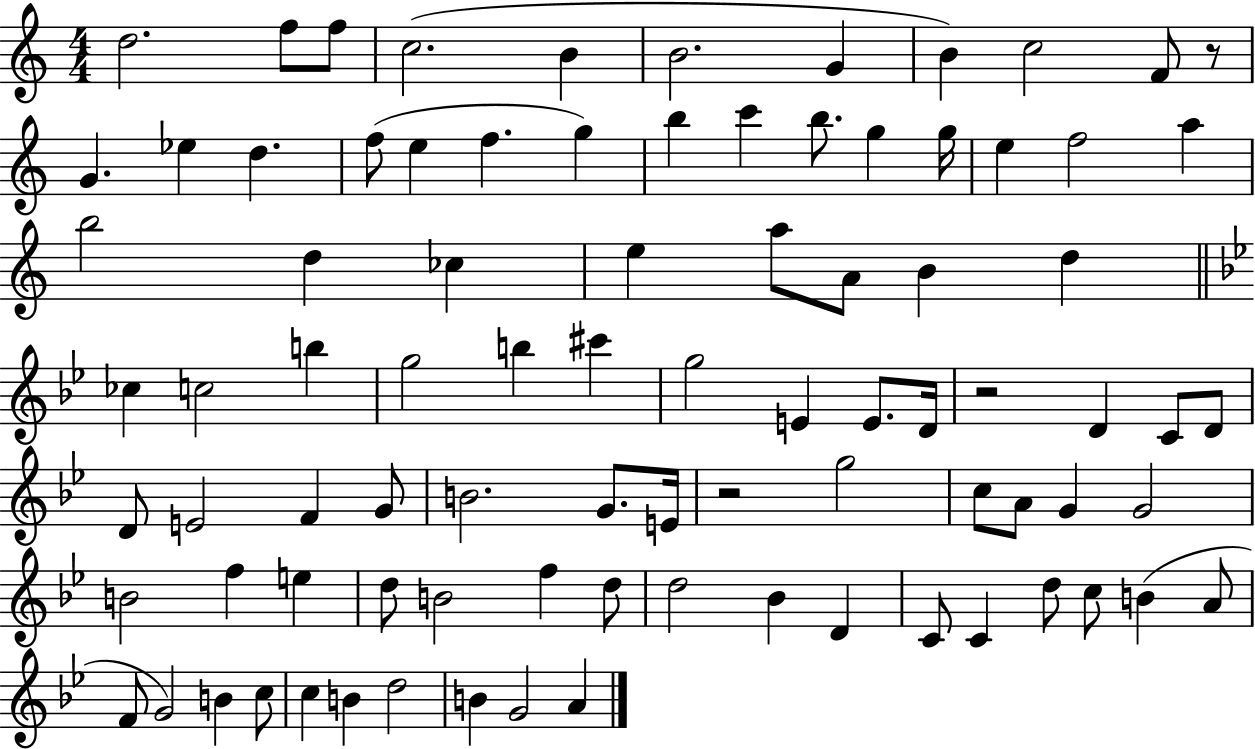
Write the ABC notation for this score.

X:1
T:
M:4/4
L:1/8
K:C
d6 f f | (c6 B2 | B6 G2 | B2) c4 F z |
G3 _e2 d3 | (f e2 f3 g2) | b2 c'2 b3/2 g2 g/2 | e2 f4 a2 |
b4 d2 _c2 | e2 a A B2 d2 ||
K:Bb
_c2 =c4 =b2 | g4 =b2 ^c'2 | g4 =E2 =E3/2 D/2 | z4 D2 C D |
D =E4 F2 G | =B6 G3/2 =E/2 | z4 g4 | c A G2 G4 |
=B4 f2 =e2 | d =B4 f2 d | d4 B2 D2 | C C2 d c (=B2 A |
F G4) =B2 c | c2 =B2 d4 | =B2 G4 A2 |]